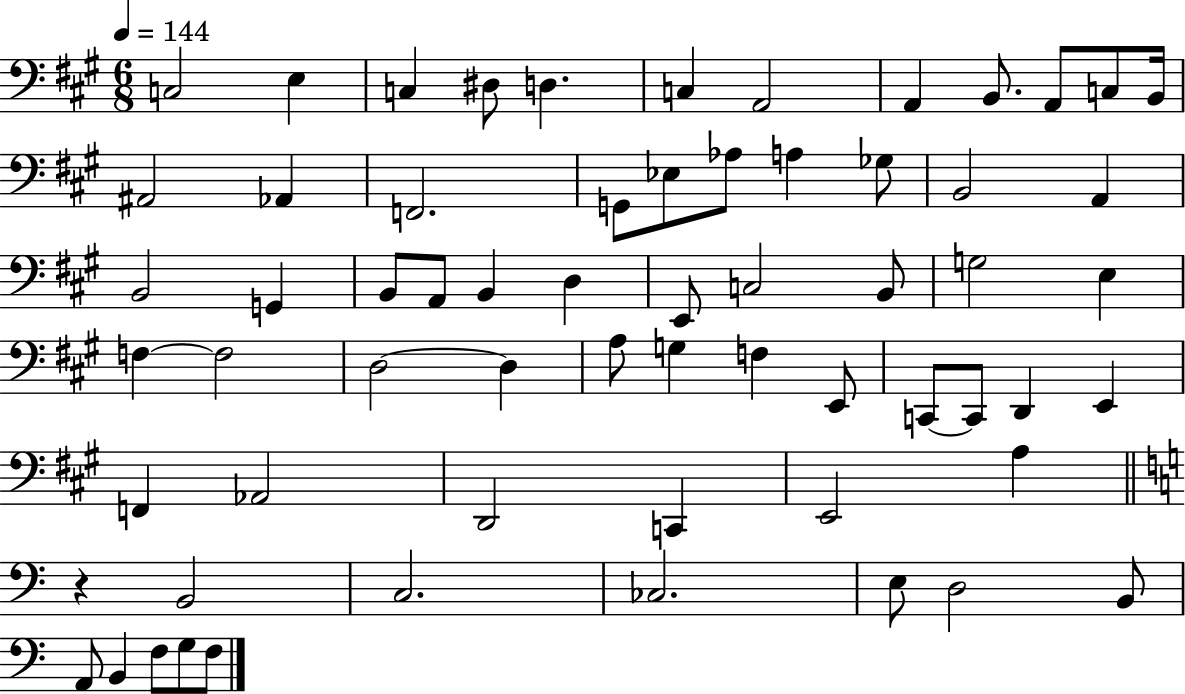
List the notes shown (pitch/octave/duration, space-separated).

C3/h E3/q C3/q D#3/e D3/q. C3/q A2/h A2/q B2/e. A2/e C3/e B2/s A#2/h Ab2/q F2/h. G2/e Eb3/e Ab3/e A3/q Gb3/e B2/h A2/q B2/h G2/q B2/e A2/e B2/q D3/q E2/e C3/h B2/e G3/h E3/q F3/q F3/h D3/h D3/q A3/e G3/q F3/q E2/e C2/e C2/e D2/q E2/q F2/q Ab2/h D2/h C2/q E2/h A3/q R/q B2/h C3/h. Cb3/h. E3/e D3/h B2/e A2/e B2/q F3/e G3/e F3/e